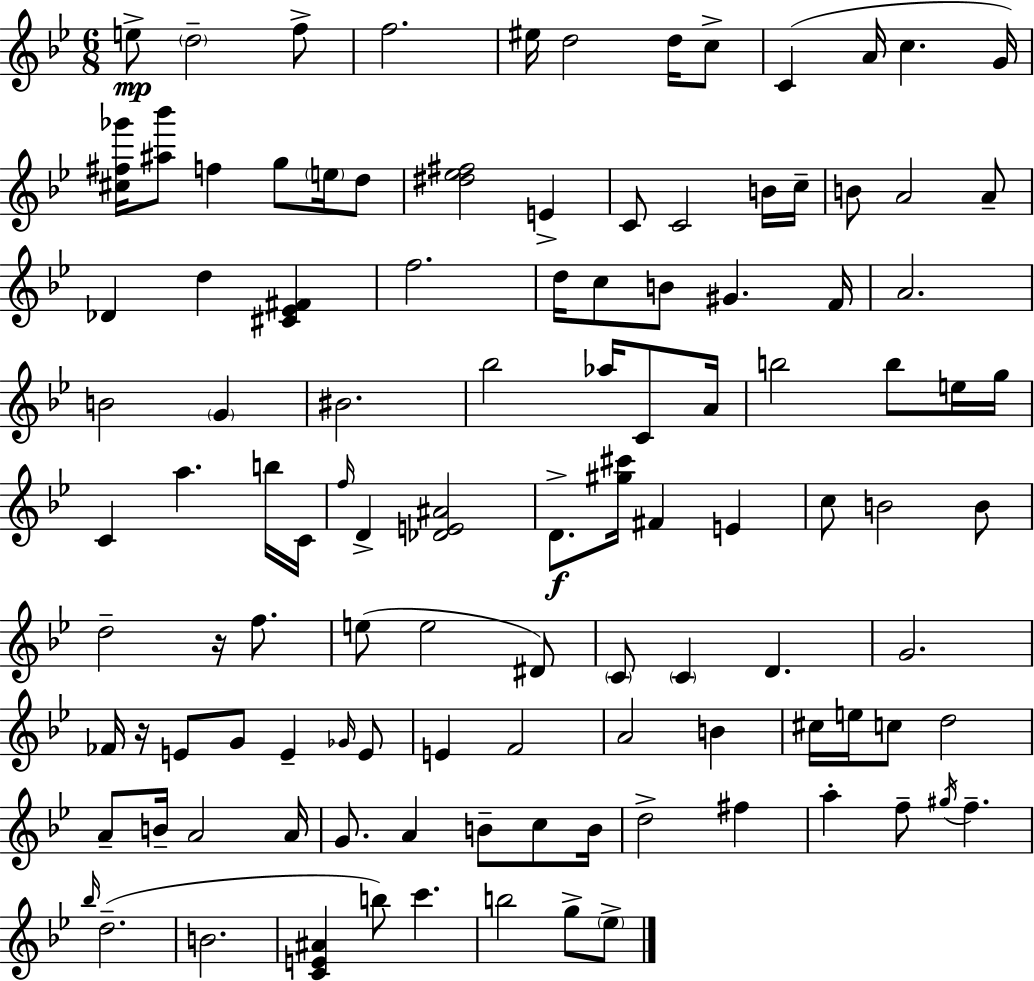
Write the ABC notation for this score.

X:1
T:
M:6/8
L:1/8
K:Gm
!mp!!accent!=e !tenuto!d4 !accent!f | f6 | ^e/2 d4 d/2 !accent!c | (C2 A/2 c3 G/2) |
[^c^f_g']/2 [^ab'] =f2 =g =e/2 d | [^de^f]4 !accent!=E2 | C C4 =B/2 !tenuto!c/2 | =B A4 !tenuto!A |
_D2 =d2 [^CE^F]2 | f6 | d/2 c =B ^G3 F/2 | A6 |
=B4 G2 | ^B6 | b4 _a/2 C =A/2 | =b4 =b =e/2 g/2 |
C2 a3 =b/2 C/2 | {f/2} !accent!D2 [_D=E^A]4 | !f!!accent!D3/2 [^g^c']/2 ^F2 =E2 | c =B4 =B |
!tenuto!d4 z/2 f3/2 | (=e =e4 ^D) | C C2 D3 | G6 |
_F/2 z/2 =E G !tenuto!=E2 {_G/2} =E | =E2 F4 | A4 =B2 | ^c/2 =e/2 =c d4 |
!tenuto!A !tenuto!=B/2 A4 A/2 | G3/2 A2 !tenuto!=B c =B/2 | !accent!d4 ^f2 | .a2 !tenuto!f {/^g/2} !tenuto!f3 |
{b/2} (!tenuto!d6 | =B6 | [C=E^A]2 =b) c'3 | =b4 !accent!g !accent!e |]